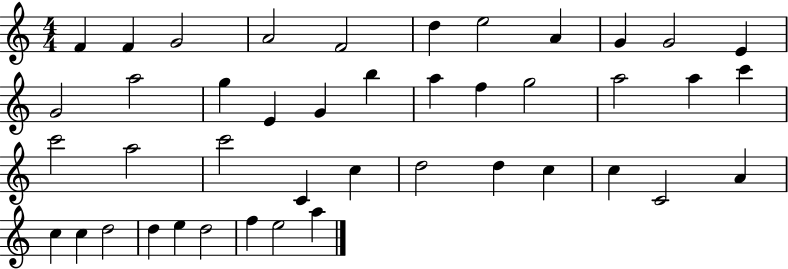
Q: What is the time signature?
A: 4/4